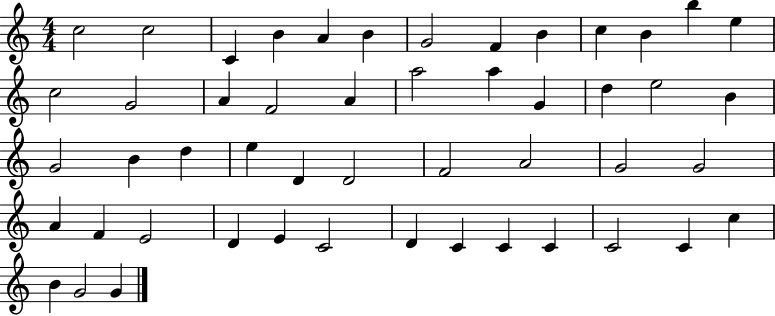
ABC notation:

X:1
T:
M:4/4
L:1/8
K:C
c4 c4 | C2 B2 A2 B2 | G4 F2 B2 | c2 B2 b2 e2 |
c4 G4 | A2 F4 A2 | a4 a2 G2 | d2 e4 B2 |
G4 B2 d2 | e2 D2 D4 | F4 A4 | G4 G4 |
A2 F2 E4 | D2 E2 C4 | D2 C2 C2 C2 | C4 C2 c2 |
B2 G4 G2 |]